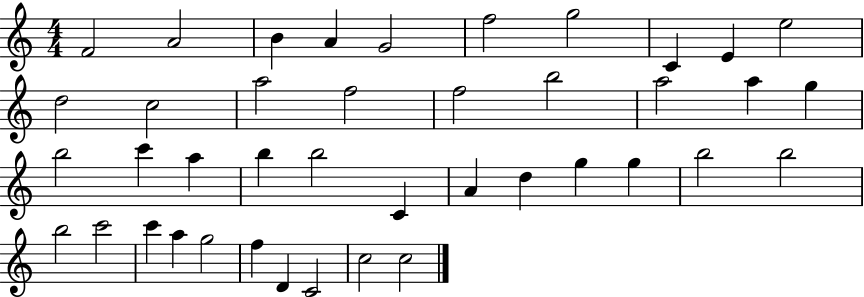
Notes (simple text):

F4/h A4/h B4/q A4/q G4/h F5/h G5/h C4/q E4/q E5/h D5/h C5/h A5/h F5/h F5/h B5/h A5/h A5/q G5/q B5/h C6/q A5/q B5/q B5/h C4/q A4/q D5/q G5/q G5/q B5/h B5/h B5/h C6/h C6/q A5/q G5/h F5/q D4/q C4/h C5/h C5/h